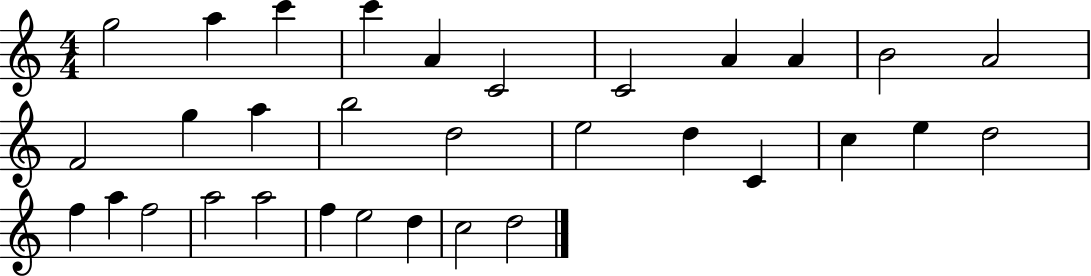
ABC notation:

X:1
T:
M:4/4
L:1/8
K:C
g4 a2 c'2 | c'2 A2 C4 | C4 A2 A2 | B4 A4 |
F4 g2 a2 | b4 d4 | e4 d2 C2 | c2 e2 d4 |
f2 a2 f4 | a4 a4 | f2 e4 d2 | c4 d4 |]